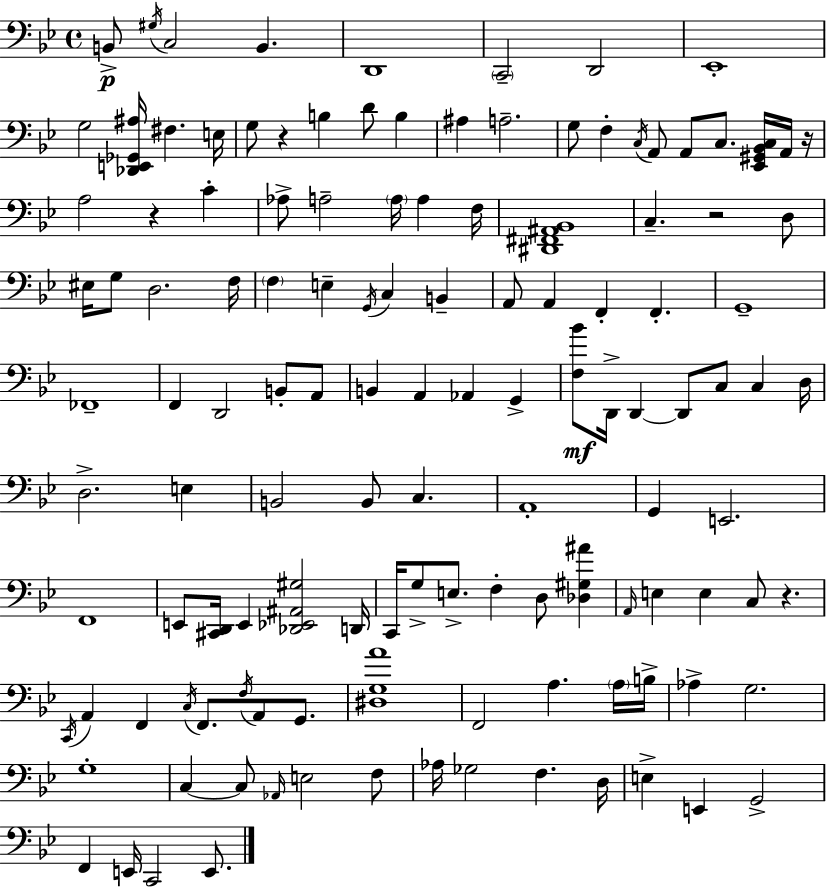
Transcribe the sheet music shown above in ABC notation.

X:1
T:
M:C
L:1/8
K:Gm clef=bass
!p!!accent!=B,, {/^G,/2} C,4 =B,,3 | D,,8 | !tenuto!C,,4 D,,4 | .E,,8 |
G,4 [_D,,=E,,_G,,^A,]/2 ^F,3 =E,/2 | G, z2 =B,2 D =B,2 | ^A,2 !tenuto!=A,6 | G, .F,2 {/C,/2} A,, A,, C,3/2 [E,,^G,,B,,C,]/2 A,,/2 z/2 |
A,4 z2 .C2 | !accent!_A, !tenuto!=A,4 =A,/2 =A,2 F,/2 | [^D,,^F,,^A,,B,,]8 | !tenuto!C,3 z4 D, |
^E,/2 G, D,6 F,/2 | F,2 !tenuto!=E,2 {/G,,/2} C,2 !tenuto!=B,,2 | A,, A,,2 .F,,2 .F,,3 | !tenuto!G,,8 |
!tenuto!_F,,8 | F,,2 D,,4 .=B,, A,, | =B,,2 A,,2 _A,,2 !accent!G,,2 | !mf![F,B] !accent!D,,/2 D,,2- D,, C, C,2 D,/2 |
!accent!D,6 =E,2 | =B,,4 =B,, C,3 | .A,,8 | G,,2 =E,,6 |
F,,8 | =E,, [^C,,D,,]/2 =E,,2 [_D,,_E,,^A,,^G,]4 =D,,/2 | C,,/2 !accent!G, !accent!=E,3/2 .F,2 D, [_D,^G,^A]2 | {A,,/2} =E,2 =E,2 C, z3 |
{/C,,/2} A,,2 F,,2 {/C,/2} F,,3/2 {/F,/2} A,, G,,3/2 | [^D,G,A]8 | F,,4 A,3 A,/2 !accent!=B,/2 | !accent!_A,2 G,6 |
.G,8 | C,2- C, {_A,,/2} =E,4 F, | _A,/2 _G,4 F,3 D,/2 | !accent!=E,2 =E,,2 !accent!G,,4 |
F,,2 =E,,/2 C,,4 =E,,3/2 |]